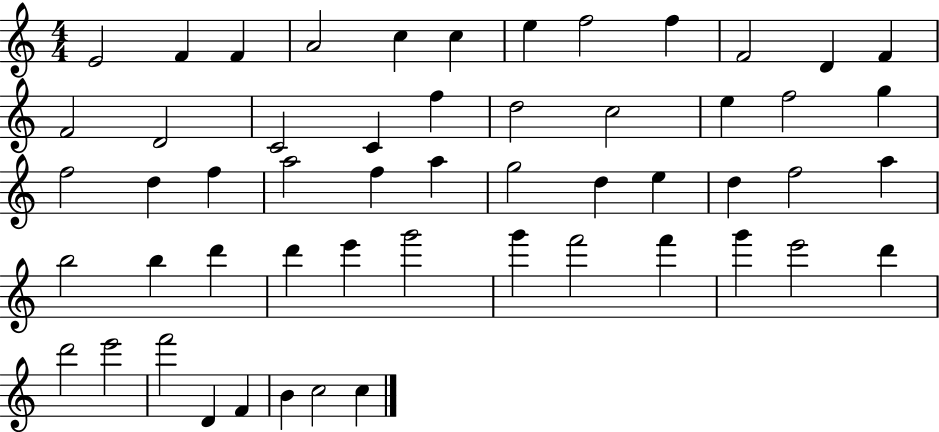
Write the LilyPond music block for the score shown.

{
  \clef treble
  \numericTimeSignature
  \time 4/4
  \key c \major
  e'2 f'4 f'4 | a'2 c''4 c''4 | e''4 f''2 f''4 | f'2 d'4 f'4 | \break f'2 d'2 | c'2 c'4 f''4 | d''2 c''2 | e''4 f''2 g''4 | \break f''2 d''4 f''4 | a''2 f''4 a''4 | g''2 d''4 e''4 | d''4 f''2 a''4 | \break b''2 b''4 d'''4 | d'''4 e'''4 g'''2 | g'''4 f'''2 f'''4 | g'''4 e'''2 d'''4 | \break d'''2 e'''2 | f'''2 d'4 f'4 | b'4 c''2 c''4 | \bar "|."
}